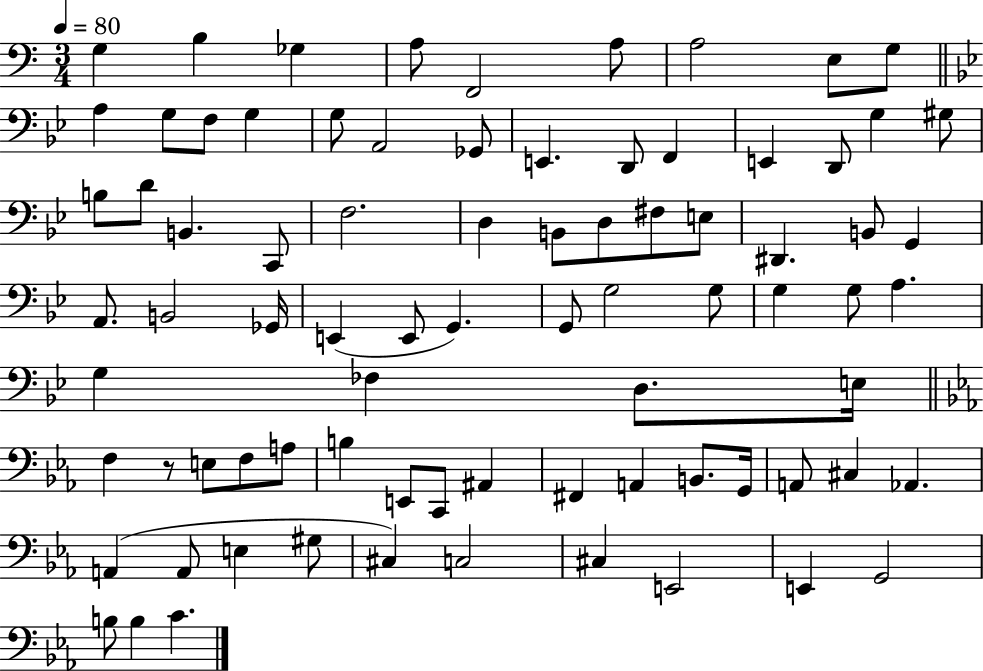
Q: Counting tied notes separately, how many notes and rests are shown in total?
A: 81